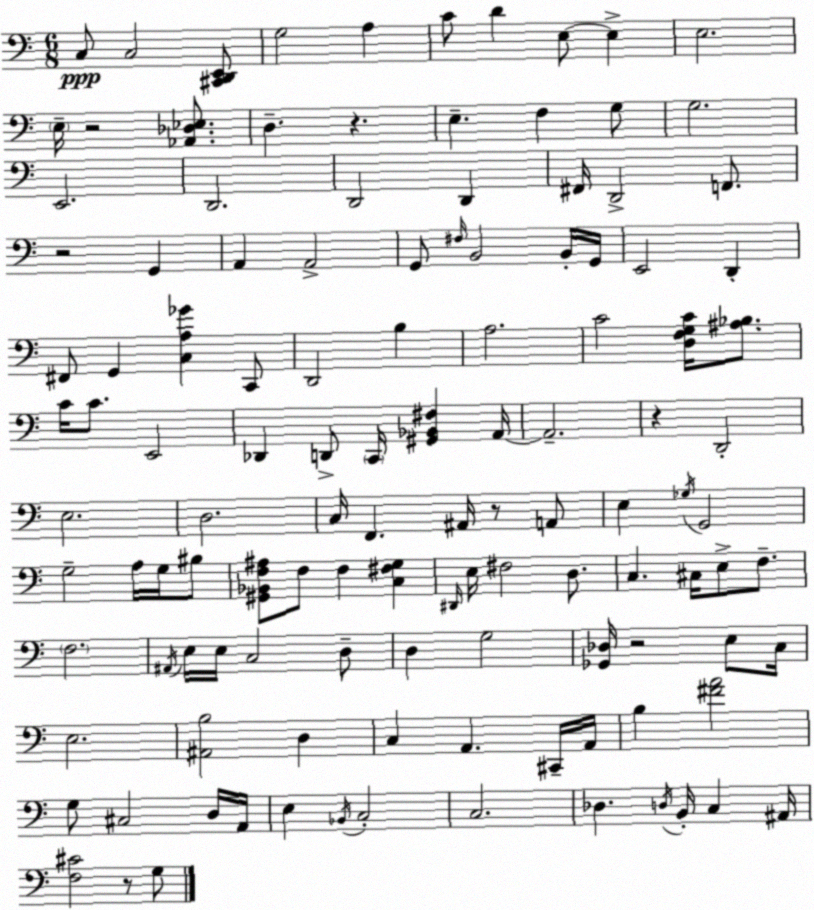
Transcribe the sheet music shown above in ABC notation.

X:1
T:
M:6/8
L:1/8
K:Am clef=bass
!ppp!C, C,4 [^C,,D,,E,,] | G,4 A,2 | C D2 E,- !accent!E,2 | E,6 |
!tenuto!E,/2 z4 [_A,,_D,_E,]3/2 | !tenuto!D,3 z3 | !tenuto!E,3 F,2 G, | G,6 |
E,,6 | D,,6 | D,,4 D,,2 | ^F,,/2 !accent!D,,4 =F,,3/2 |
z4 G,,2 | A,,2 !accent!A,,4 | G,, {^F,/2} B,,4 .B,,/2 G,,/2 | E,,4 .D,,2 |
^F,, G,,2 [C,A,_G]2 C,, | D,,4 B,2 | A,6 | C4 [D,F,G,C]/2 [^A,_B,]3/2 |
C/2 C3/2 E,,4 | _D,,2 !accent!=D,, C,,/2 [^G,,_B,,^F,]2 A,,/2- | !tenuto!A,,6 | z2 .D,,4 |
E,6 | D,6 | C,/2 F,,3 ^A,,/2 z =A,, | E,2 {/_G,/2} =G,,4 |
!tenuto!G,4 A,/2 G,/2 ^B, | [^G,,_B,,F,^A,] F, F,2 [C,^F,=G,]2 | {^D,,/2} E,/2 ^F,4 =D,3/2 | C,3 ^C,/2 !accent!E, !tenuto!F,3/2 |
F,6 | {/^A,,/2} E,/2 E,/2 C,4 !tenuto!D, | D,2 G,4 | [_G,,_D,]/2 z4 E, C,/2 |
E,6 | [^A,,B,]4 D,2 | C,2 A,,3 !tenuto!^C,,/2 A,,/2 | B,2 [^FA]4 |
G, ^C,4 D,/2 A,,/2 | E,2 {/_B,,/2} .C,4 | C,6 | _D,3 {/=D,/2} .B,,/2 C,2 ^A,,/2 |
[F,^C]4 z G, |]